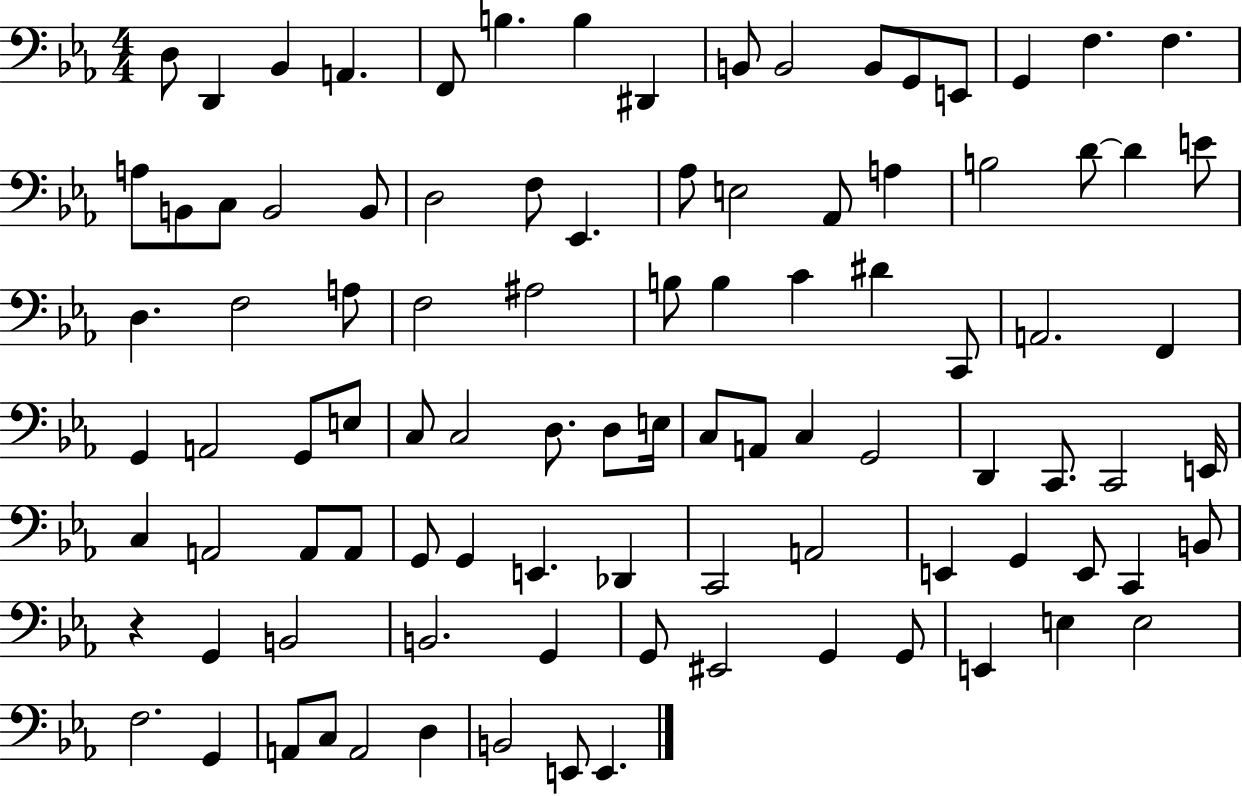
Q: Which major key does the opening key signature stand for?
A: Eb major